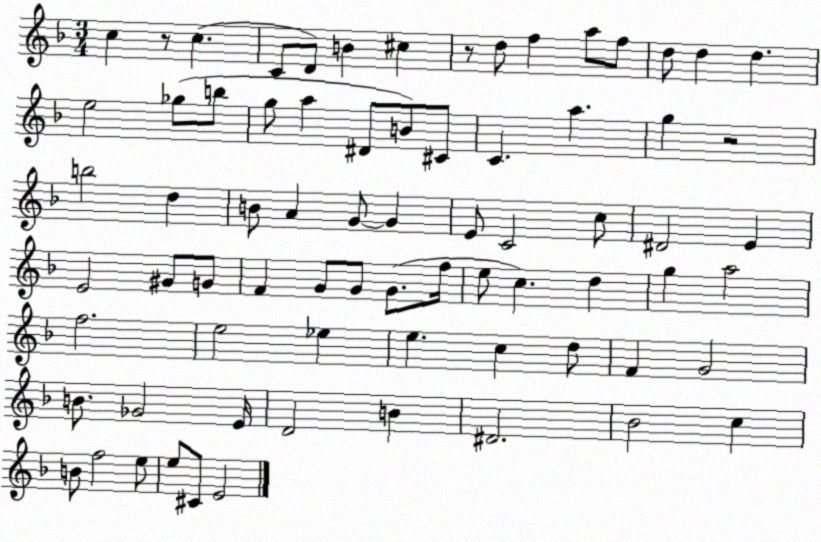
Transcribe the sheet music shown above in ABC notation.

X:1
T:
M:3/4
L:1/8
K:F
c2 z (c3 | C D) =B2 ^c2 | z d f2 a f | d d2 d3 |
e4 (_g =b | g a2 ^D =B) ^C | C3 a3 | g2 z4 |
=b4 d2 | =B A2 G- G2 | E C4 c | ^D4 E2 |
E4 ^G =G | F2 G G (G3/2 f/2 | e c3) d2 | g2 a4 |
f6 | e4 _e2 | e3 c2 d | F2 G4 |
=B3/2 _G4 E/2 | D4 =B2 | ^D6 | B4 c2 |
=B f4 e | e ^C E4 |]